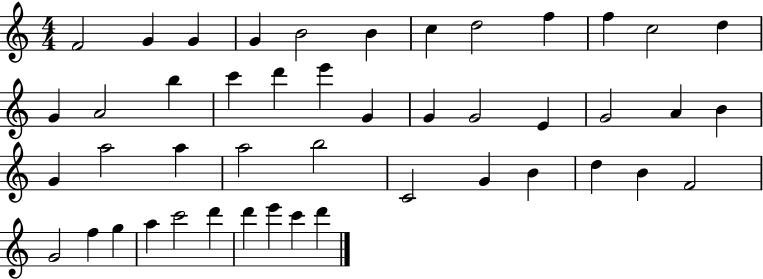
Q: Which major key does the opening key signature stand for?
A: C major